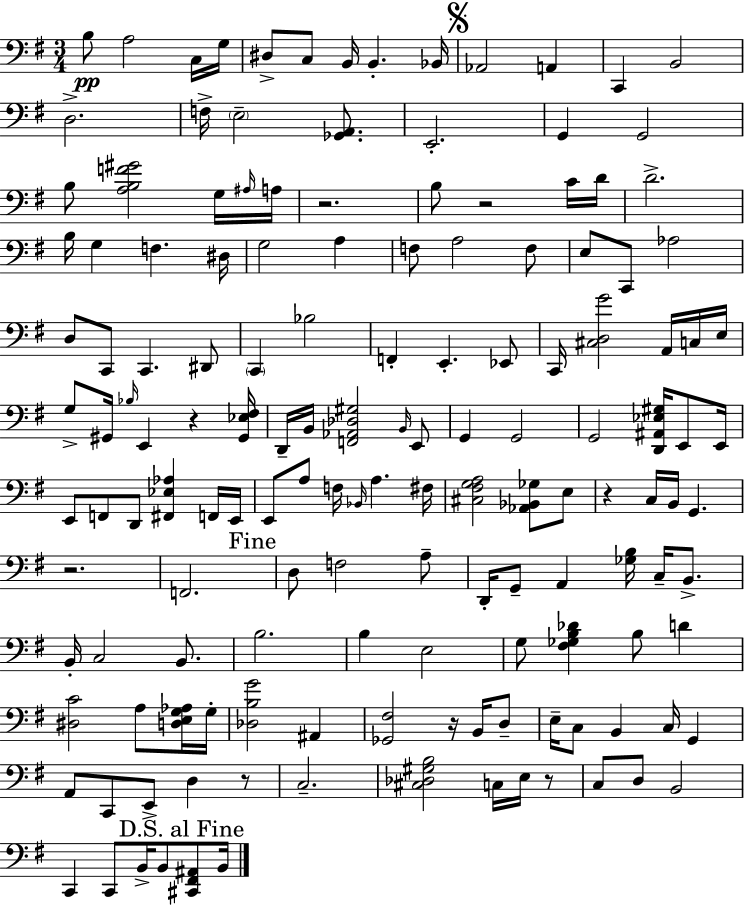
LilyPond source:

{
  \clef bass
  \numericTimeSignature
  \time 3/4
  \key g \major
  b8\pp a2 c16 g16 | dis8-> c8 b,16 b,4.-. bes,16 | \mark \markup { \musicglyph "scripts.segno" } aes,2 a,4 | c,4 b,2 | \break d2.-> | f16-> \parenthesize e2-- <ges, a,>8. | e,2.-. | g,4 g,2 | \break b8 <a b f' gis'>2 g16 \grace { ais16 } a16 | r2. | b8 r2 c'16 d'16 | d'2.-> | \break b16 g4 f4. dis16 | g2 a4 | f8 a2 f8 | e8 c,8 aes2 | \break d8 c,8 c,4. dis,8 | \parenthesize c,4 bes2 | f,4-. e,4.-. ees,8 | c,16 <cis d g'>2 a,16 c16 e16 | \break g8-> gis,16 \grace { bes16 } e,4 r4 <gis, ees fis>16 | d,16-- b,16 <f, aes, des gis>2 \grace { b,16 } e,8 | g,4 g,2 | g,2 <d, ais, ees gis>16 e,8 e,16 | \break e,8 f,8 d,8 <fis, ees aes>4 f,16 e,16 | e,8 a8 f16 \grace { bes,16 } a4. fis16 | <cis fis g a>2 <aes, bes, ges>8 e8 | r4 c16 b,16 g,4. | \break r2. | f,2. | \once \override Score.RehearsalMark.break-visibility = #begin-of-line-invisible \once \override Score.RehearsalMark.self-alignment-X = #RIGHT \mark "Fine" d8 f2 a8-- | d,16-. g,8-- a,4 <ges b>16 c16-- b,8.-> | \break b,16-. c2 b,8. | b2. | b4 e2 | g8 <fis ges b des'>4 b8 d'4 | \break <dis c'>2 a8 <d e g aes>16 g16-. | <des b g'>2 ais,4 | <ges, fis>2 r16 b,16 d8-- | e16-- c8 b,4 c16 g,4 | \break a,8 c,8 e,8-> d4 r8 | c2.-- | <cis des gis b>2 c16 e16 r8 | c8 d8 b,2 | \break c,4 c,8 b,16-> b,8 <cis, fis, ais,>8 b,16 | \once \override Score.RehearsalMark.break-visibility = #begin-of-line-invisible \once \override Score.RehearsalMark.self-alignment-X = #RIGHT \mark "D.S. al Fine" \bar "|."
}